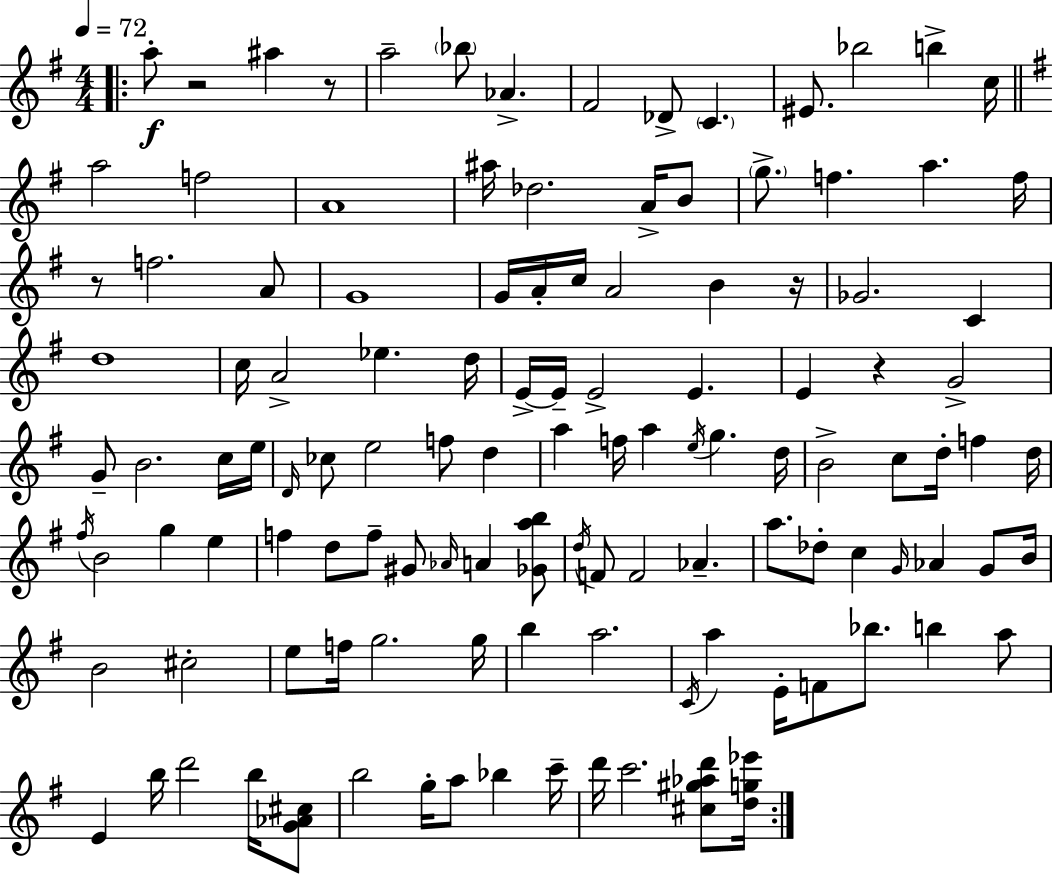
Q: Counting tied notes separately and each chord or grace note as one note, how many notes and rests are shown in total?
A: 120